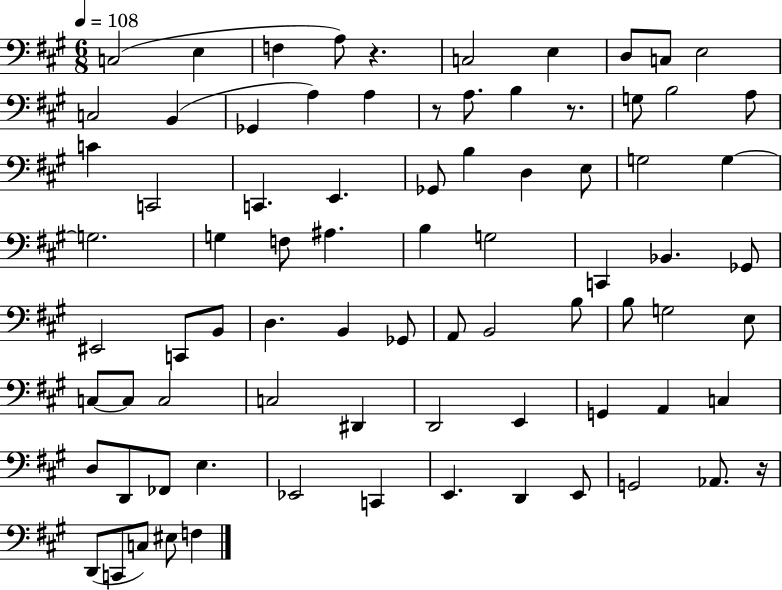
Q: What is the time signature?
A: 6/8